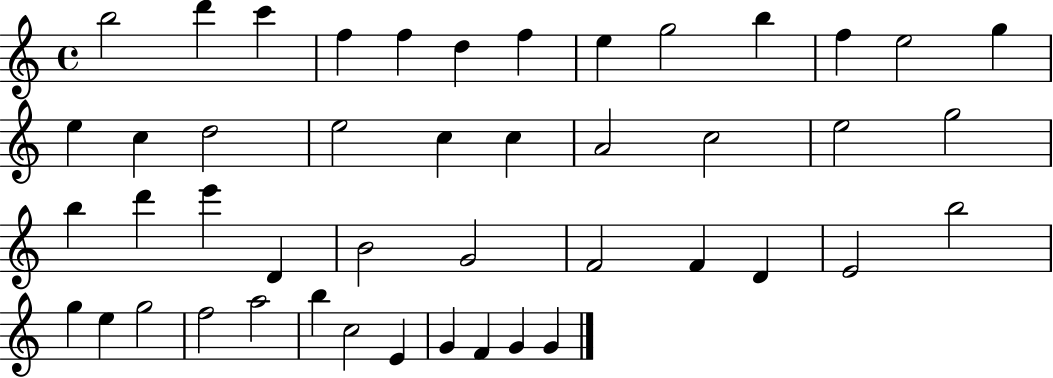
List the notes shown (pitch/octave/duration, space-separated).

B5/h D6/q C6/q F5/q F5/q D5/q F5/q E5/q G5/h B5/q F5/q E5/h G5/q E5/q C5/q D5/h E5/h C5/q C5/q A4/h C5/h E5/h G5/h B5/q D6/q E6/q D4/q B4/h G4/h F4/h F4/q D4/q E4/h B5/h G5/q E5/q G5/h F5/h A5/h B5/q C5/h E4/q G4/q F4/q G4/q G4/q